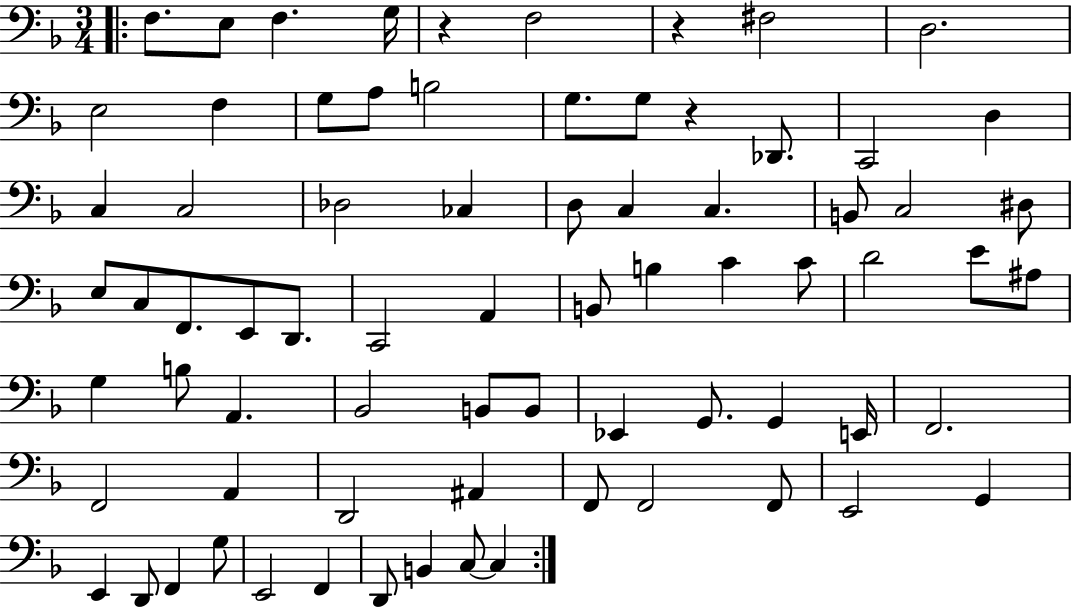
F3/e. E3/e F3/q. G3/s R/q F3/h R/q F#3/h D3/h. E3/h F3/q G3/e A3/e B3/h G3/e. G3/e R/q Db2/e. C2/h D3/q C3/q C3/h Db3/h Cb3/q D3/e C3/q C3/q. B2/e C3/h D#3/e E3/e C3/e F2/e. E2/e D2/e. C2/h A2/q B2/e B3/q C4/q C4/e D4/h E4/e A#3/e G3/q B3/e A2/q. Bb2/h B2/e B2/e Eb2/q G2/e. G2/q E2/s F2/h. F2/h A2/q D2/h A#2/q F2/e F2/h F2/e E2/h G2/q E2/q D2/e F2/q G3/e E2/h F2/q D2/e B2/q C3/e C3/q